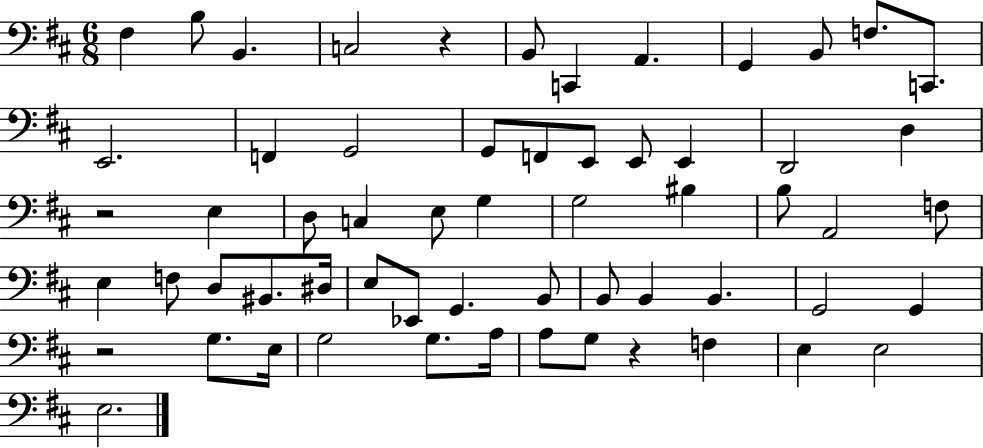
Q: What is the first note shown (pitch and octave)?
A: F#3